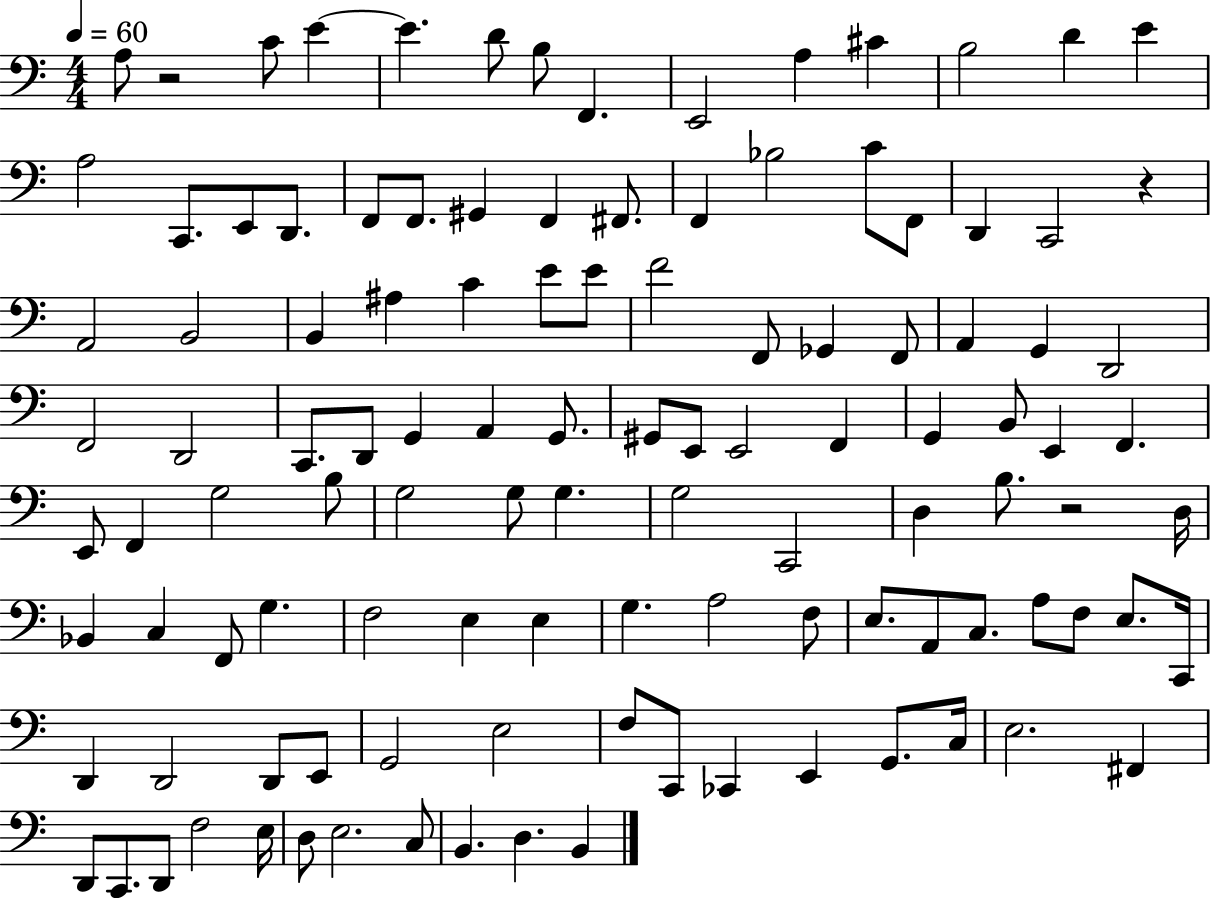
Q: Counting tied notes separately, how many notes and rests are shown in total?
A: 114